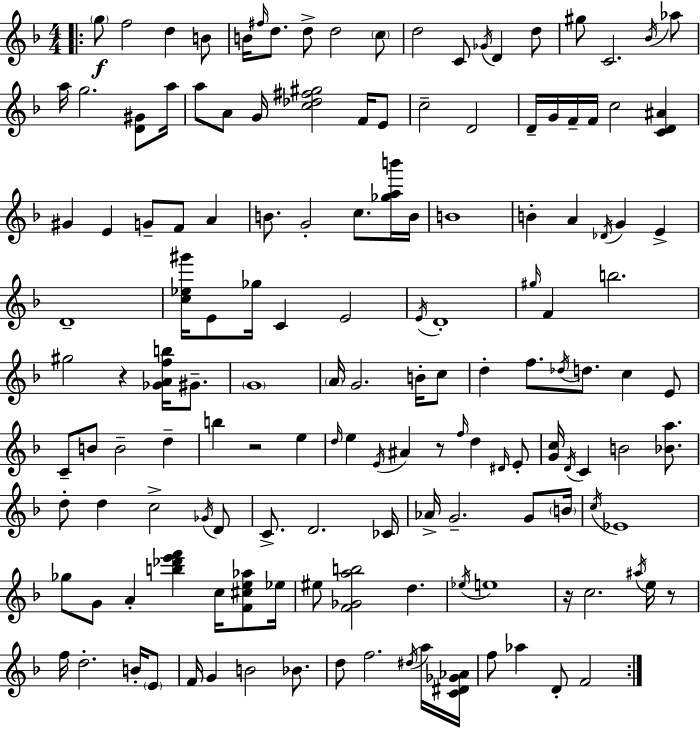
{
  \clef treble
  \numericTimeSignature
  \time 4/4
  \key f \major
  \repeat volta 2 { \bar ".|:" \parenthesize g''8\f f''2 d''4 b'8 | b'16 \grace { fis''16 } d''8. d''8-> d''2 \parenthesize c''8 | d''2 c'8 \acciaccatura { ges'16 } d'4 d''8 | gis''8 c'2. \acciaccatura { bes'16 } aes''8 | \break a''16 g''2. <d' gis'>8 a''16 | a''8 a'8 g'16 <c'' des'' fis'' gis''>2 f'16 e'8 | c''2-- d'2 | d'16-- g'16 f'16-- f'16 c''2 <c' d' ais'>4 | \break gis'4 e'4 g'8-- f'8 a'4 | b'8. g'2-. c''8. <ges'' a'' b'''>16 b'16 | b'1 | b'4-. a'4 \acciaccatura { des'16 } g'4 e'4-> | \break d'1-- | <c'' ees'' gis'''>16 e'8 ges''16 c'4 e'2 | \acciaccatura { e'16 } d'1-. | \grace { gis''16 } f'4 b''2. | \break gis''2 r4 <ges' a' f'' b''>16 gis'8.-- | \parenthesize g'1 | \parenthesize a'16 g'2. b'16-. c''8 | d''4-. f''8. \acciaccatura { des''16 } d''8. c''4 e'8 | \break c'8-- b'8 b'2-- d''4-- | b''4 r2 e''4 | \grace { d''16 } e''4 \acciaccatura { e'16 } ais'4 r8 \grace { f''16 } d''4 \grace { dis'16 } e'8-. | <g' c''>16 \acciaccatura { d'16 } c'4 b'2 <bes' a''>8. | \break d''8-. d''4 c''2-> \acciaccatura { ges'16 } d'8 | c'8.-> d'2. ces'16 | aes'16-> g'2.-- g'8 \parenthesize b'16 | \acciaccatura { c''16 } ees'1 | \break ges''8 g'8 a'4-. <b'' des''' e''' f'''>4 c''16 <f' cis'' e'' aes''>8 ees''16 | eis''8 <f' ges' a'' b''>2 d''4. | \acciaccatura { ees''16 } e''1 | r16 c''2. \acciaccatura { ais''16 } e''16 r8 | \break f''16 d''2.-. b'16-. \parenthesize e'8 | f'16 g'4 b'2 bes'8. | d''8 f''2. \acciaccatura { dis''16 } a''16 <c' dis' ges' aes'>16 | f''8 aes''4 d'8-. f'2 | \break }
}